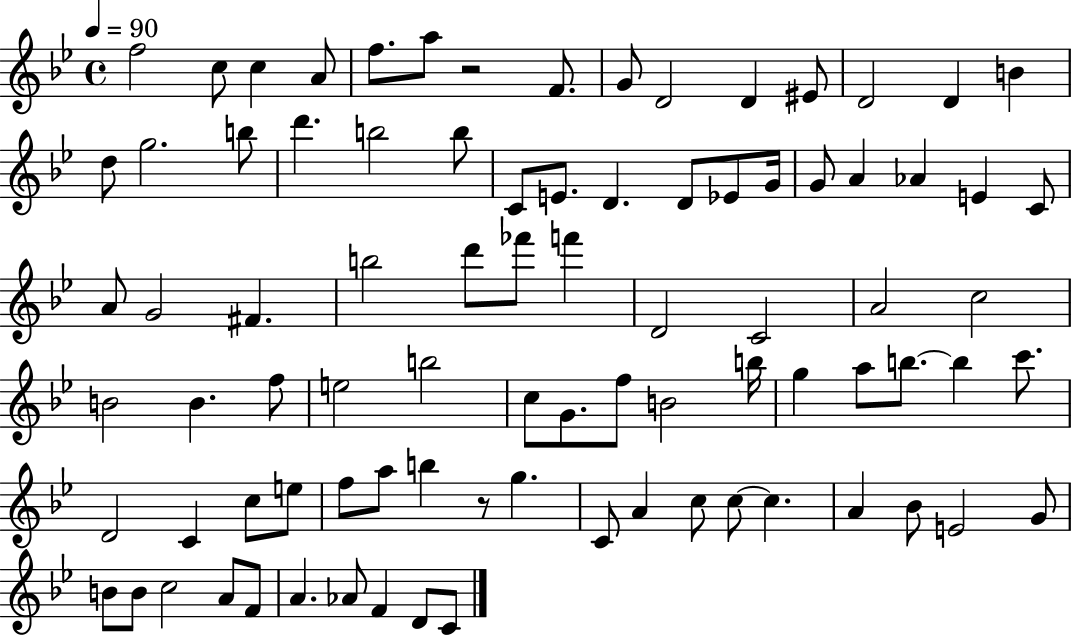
{
  \clef treble
  \time 4/4
  \defaultTimeSignature
  \key bes \major
  \tempo 4 = 90
  f''2 c''8 c''4 a'8 | f''8. a''8 r2 f'8. | g'8 d'2 d'4 eis'8 | d'2 d'4 b'4 | \break d''8 g''2. b''8 | d'''4. b''2 b''8 | c'8 e'8. d'4. d'8 ees'8 g'16 | g'8 a'4 aes'4 e'4 c'8 | \break a'8 g'2 fis'4. | b''2 d'''8 fes'''8 f'''4 | d'2 c'2 | a'2 c''2 | \break b'2 b'4. f''8 | e''2 b''2 | c''8 g'8. f''8 b'2 b''16 | g''4 a''8 b''8.~ b''4 c'''8. | \break d'2 c'4 c''8 e''8 | f''8 a''8 b''4 r8 g''4. | c'8 a'4 c''8 c''8~ c''4. | a'4 bes'8 e'2 g'8 | \break b'8 b'8 c''2 a'8 f'8 | a'4. aes'8 f'4 d'8 c'8 | \bar "|."
}